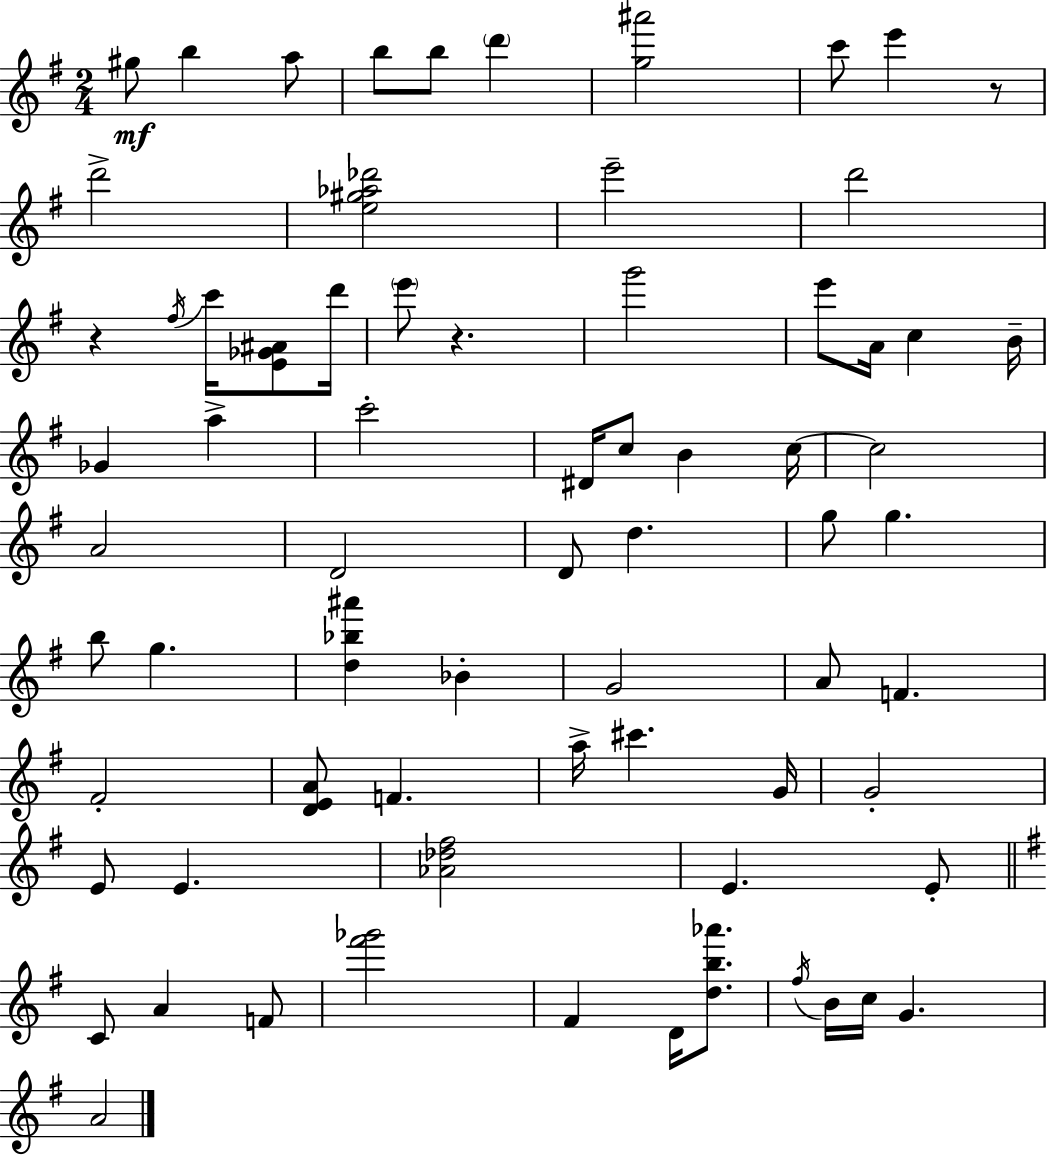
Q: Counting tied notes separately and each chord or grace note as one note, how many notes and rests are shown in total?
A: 71